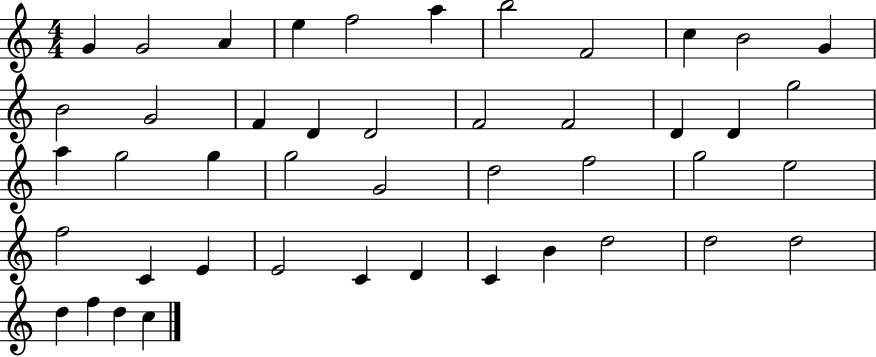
G4/q G4/h A4/q E5/q F5/h A5/q B5/h F4/h C5/q B4/h G4/q B4/h G4/h F4/q D4/q D4/h F4/h F4/h D4/q D4/q G5/h A5/q G5/h G5/q G5/h G4/h D5/h F5/h G5/h E5/h F5/h C4/q E4/q E4/h C4/q D4/q C4/q B4/q D5/h D5/h D5/h D5/q F5/q D5/q C5/q